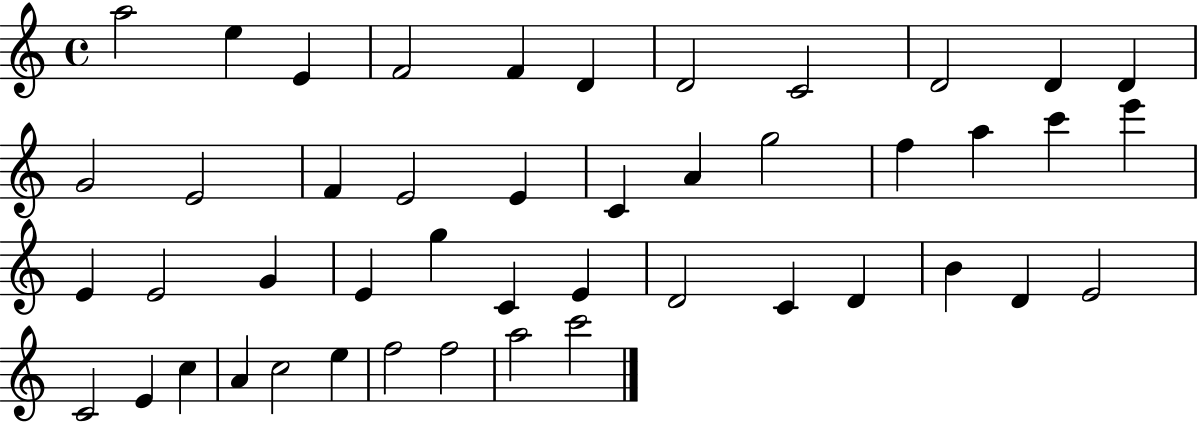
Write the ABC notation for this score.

X:1
T:
M:C
L:1/8
K:C
a4 e2 E2 | F4 F2 D2 | D4 C4 | D4 D2 D2 |
G4 E4 | F2 E4 E2 | C2 A2 g4 | f2 a2 c'2 e'2 |
E2 E4 G2 | E2 g2 C2 E2 | D4 C2 D2 | B2 D2 E4 |
C4 E2 c2 | A2 c4 e2 | f4 f4 | a4 c'4 |]